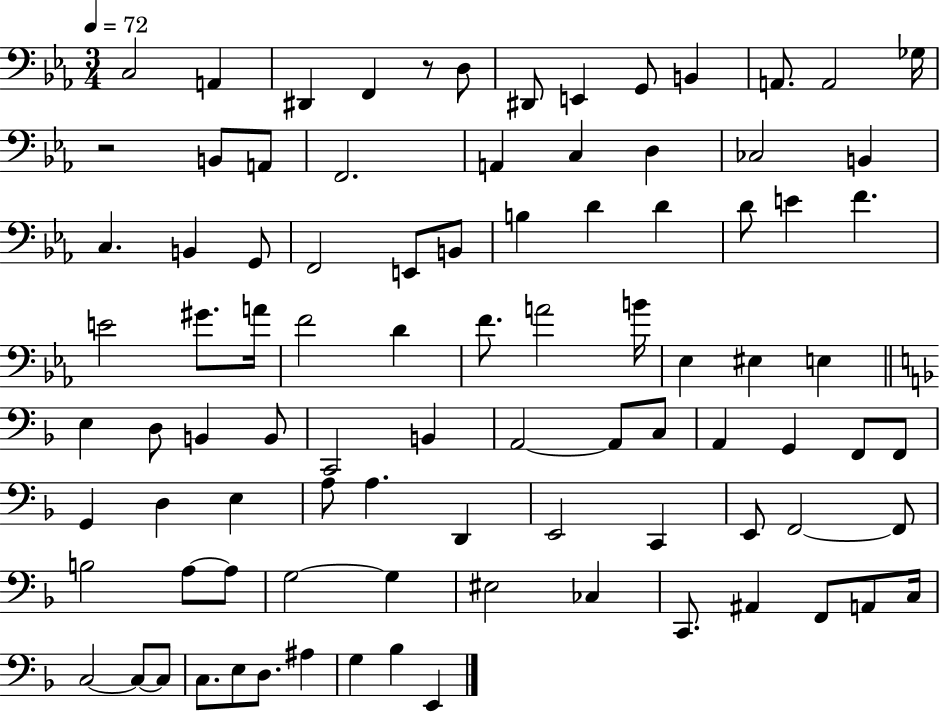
{
  \clef bass
  \numericTimeSignature
  \time 3/4
  \key ees \major
  \tempo 4 = 72
  c2 a,4 | dis,4 f,4 r8 d8 | dis,8 e,4 g,8 b,4 | a,8. a,2 ges16 | \break r2 b,8 a,8 | f,2. | a,4 c4 d4 | ces2 b,4 | \break c4. b,4 g,8 | f,2 e,8 b,8 | b4 d'4 d'4 | d'8 e'4 f'4. | \break e'2 gis'8. a'16 | f'2 d'4 | f'8. a'2 b'16 | ees4 eis4 e4 | \break \bar "||" \break \key f \major e4 d8 b,4 b,8 | c,2 b,4 | a,2~ a,8 c8 | a,4 g,4 f,8 f,8 | \break g,4 d4 e4 | a8 a4. d,4 | e,2 c,4 | e,8 f,2~ f,8 | \break b2 a8~ a8 | g2~ g4 | eis2 ces4 | c,8. ais,4 f,8 a,8 c16 | \break c2~ c8~ c8 | c8. e8 d8. ais4 | g4 bes4 e,4 | \bar "|."
}